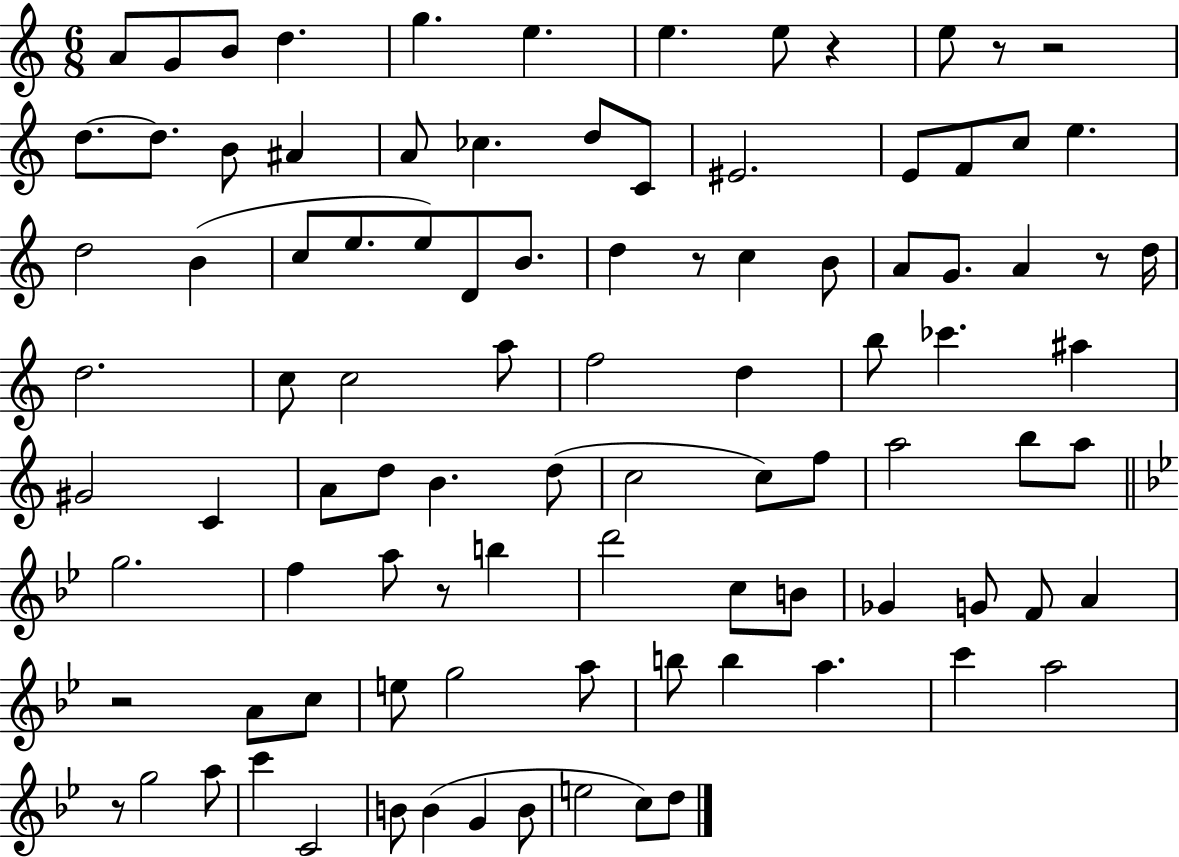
A4/e G4/e B4/e D5/q. G5/q. E5/q. E5/q. E5/e R/q E5/e R/e R/h D5/e. D5/e. B4/e A#4/q A4/e Cb5/q. D5/e C4/e E#4/h. E4/e F4/e C5/e E5/q. D5/h B4/q C5/e E5/e. E5/e D4/e B4/e. D5/q R/e C5/q B4/e A4/e G4/e. A4/q R/e D5/s D5/h. C5/e C5/h A5/e F5/h D5/q B5/e Cb6/q. A#5/q G#4/h C4/q A4/e D5/e B4/q. D5/e C5/h C5/e F5/e A5/h B5/e A5/e G5/h. F5/q A5/e R/e B5/q D6/h C5/e B4/e Gb4/q G4/e F4/e A4/q R/h A4/e C5/e E5/e G5/h A5/e B5/e B5/q A5/q. C6/q A5/h R/e G5/h A5/e C6/q C4/h B4/e B4/q G4/q B4/e E5/h C5/e D5/e